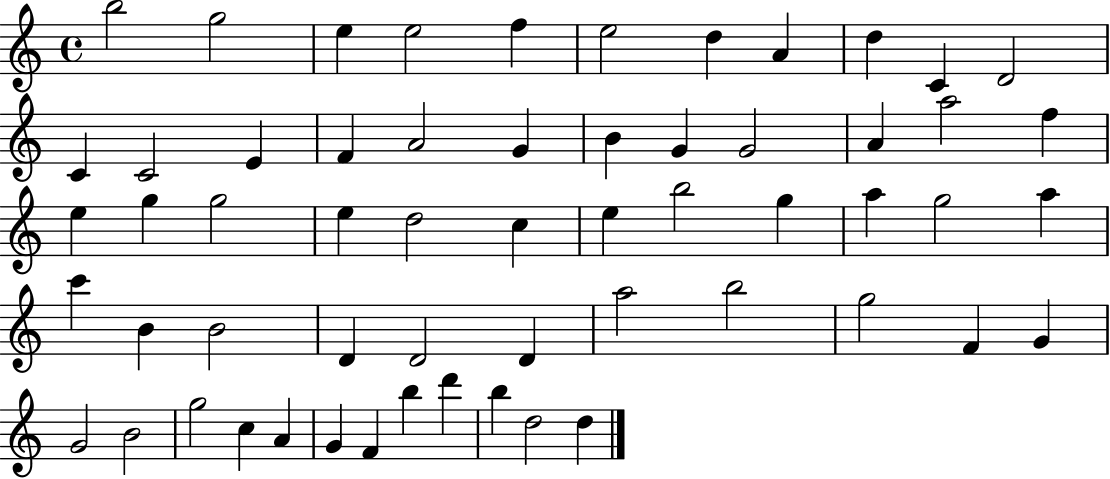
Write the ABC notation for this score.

X:1
T:
M:C
L:1/8
K:C
b4 g4 | e2 e4 f2 | e4 d2 A2 | d2 C2 D4 |
C2 C4 E2 | F2 A4 G2 | B2 G2 G4 | A2 a4 f2 |
e2 g2 g4 | e2 d4 c2 | e2 b4 g2 | a2 g4 a2 |
c'2 B2 B4 | D2 D4 D2 | a4 b4 | g4 F2 G2 |
G4 B4 | g4 c2 A2 | G2 F2 b2 d'2 | b2 d4 d2 |]